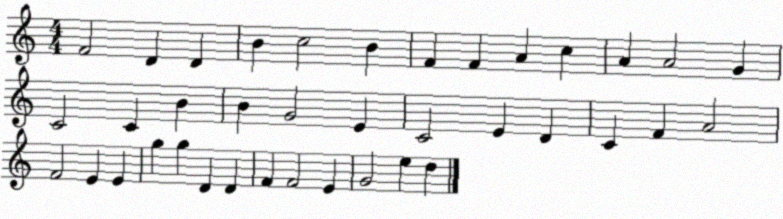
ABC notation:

X:1
T:
M:4/4
L:1/8
K:C
F4 D2 D2 | B2 c4 B2 | F2 F2 A2 c2 | A2 A4 G2 |
C4 C2 B2 | B2 G4 E2 | C4 E2 D2 | C2 F2 A4 |
F4 E2 E2 | g2 g2 D2 D2 | F2 F4 E2 | G4 e2 d2 |]